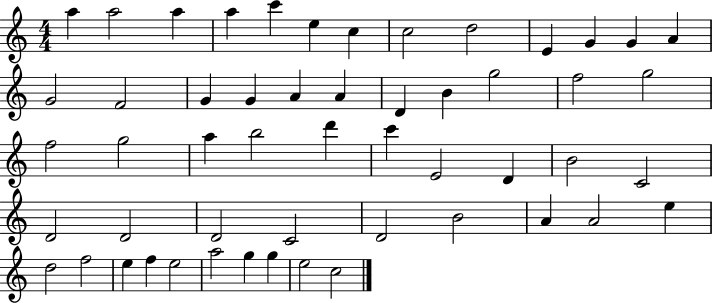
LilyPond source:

{
  \clef treble
  \numericTimeSignature
  \time 4/4
  \key c \major
  a''4 a''2 a''4 | a''4 c'''4 e''4 c''4 | c''2 d''2 | e'4 g'4 g'4 a'4 | \break g'2 f'2 | g'4 g'4 a'4 a'4 | d'4 b'4 g''2 | f''2 g''2 | \break f''2 g''2 | a''4 b''2 d'''4 | c'''4 e'2 d'4 | b'2 c'2 | \break d'2 d'2 | d'2 c'2 | d'2 b'2 | a'4 a'2 e''4 | \break d''2 f''2 | e''4 f''4 e''2 | a''2 g''4 g''4 | e''2 c''2 | \break \bar "|."
}